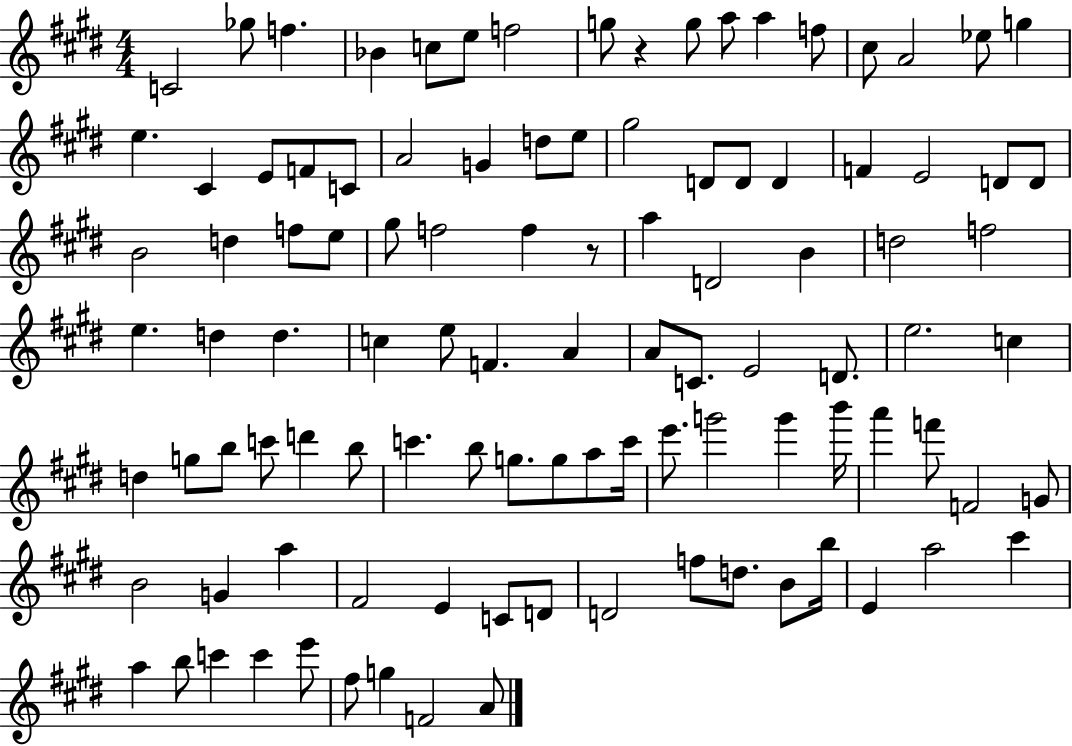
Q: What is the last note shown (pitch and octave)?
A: A4